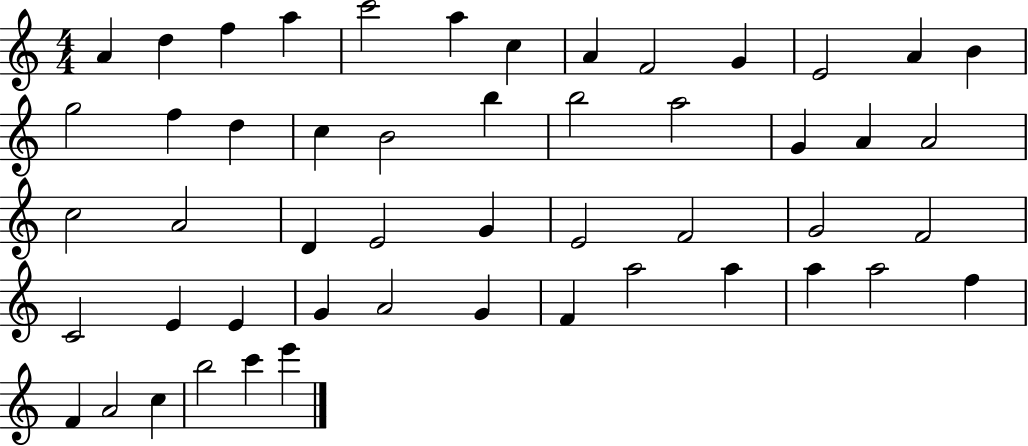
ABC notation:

X:1
T:
M:4/4
L:1/8
K:C
A2 d2 f2 a2 | c'4 a2 c2 | A2 F4 G2 | E4 A2 B2 |
g4 f2 d2 | c2 B4 b2 | b4 a4 | G2 A2 A4 |
c4 A4 | D2 E4 G2 | E4 F4 | G4 F4 |
C4 E2 E2 | G2 A4 G2 | F2 a4 a2 | a2 a4 f2 |
F2 A4 c2 | b4 c'2 e'2 |]